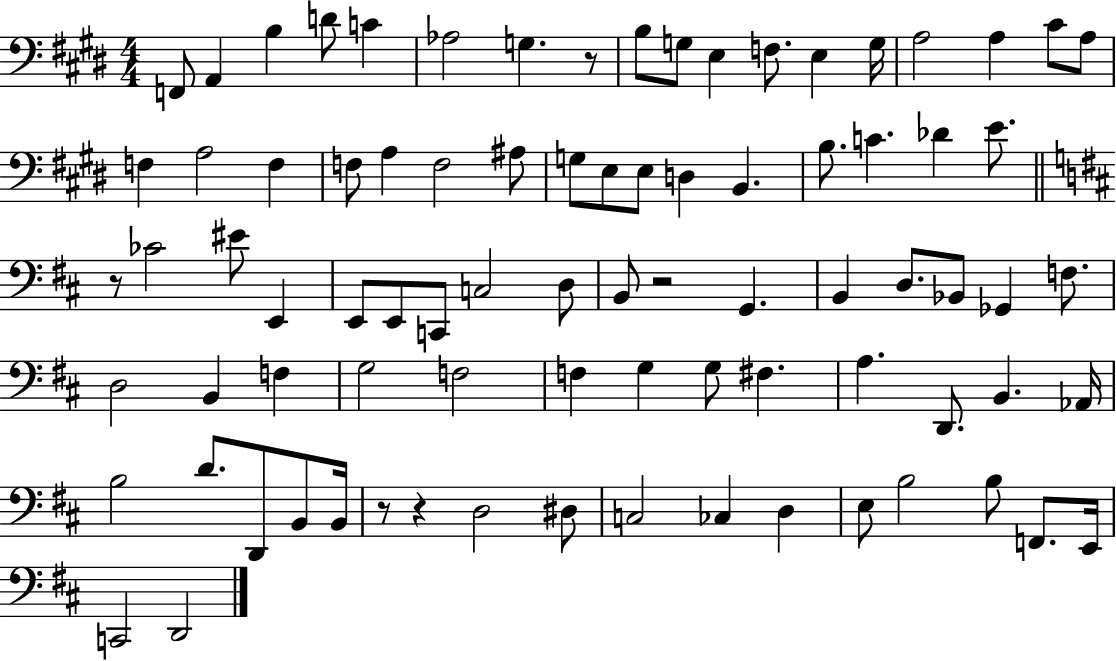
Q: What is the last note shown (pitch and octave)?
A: D2